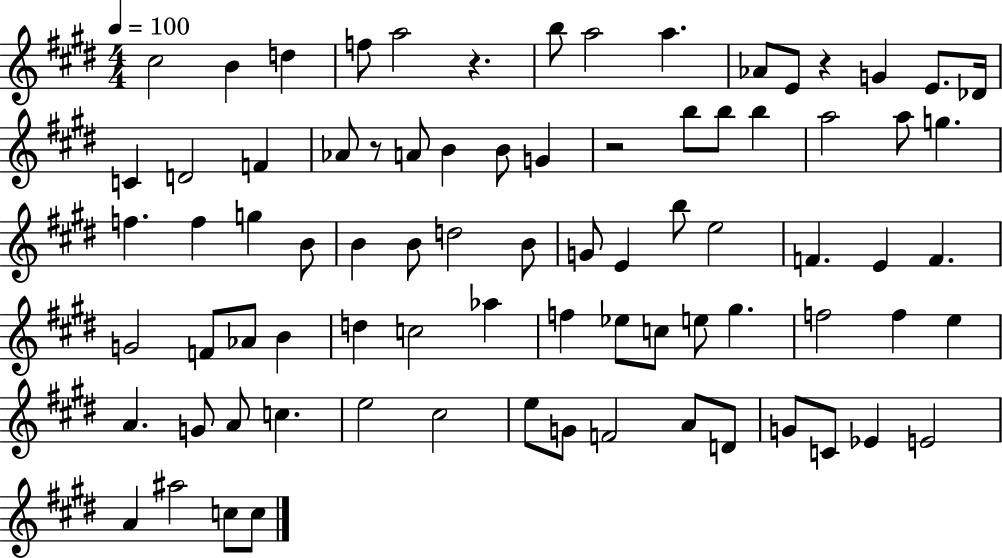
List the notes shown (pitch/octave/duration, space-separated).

C#5/h B4/q D5/q F5/e A5/h R/q. B5/e A5/h A5/q. Ab4/e E4/e R/q G4/q E4/e. Db4/s C4/q D4/h F4/q Ab4/e R/e A4/e B4/q B4/e G4/q R/h B5/e B5/e B5/q A5/h A5/e G5/q. F5/q. F5/q G5/q B4/e B4/q B4/e D5/h B4/e G4/e E4/q B5/e E5/h F4/q. E4/q F4/q. G4/h F4/e Ab4/e B4/q D5/q C5/h Ab5/q F5/q Eb5/e C5/e E5/e G#5/q. F5/h F5/q E5/q A4/q. G4/e A4/e C5/q. E5/h C#5/h E5/e G4/e F4/h A4/e D4/e G4/e C4/e Eb4/q E4/h A4/q A#5/h C5/e C5/e